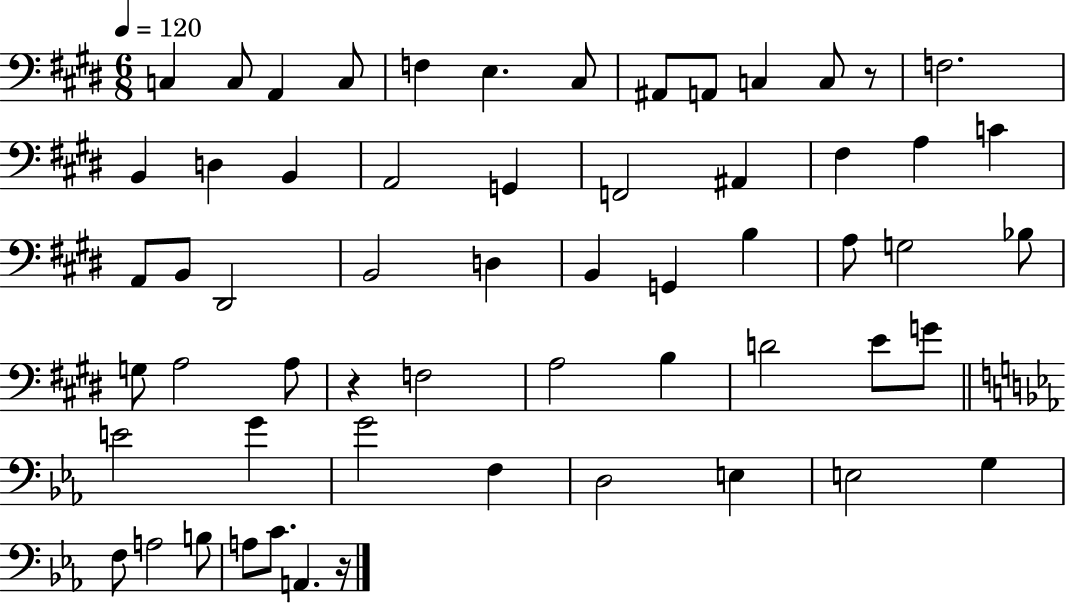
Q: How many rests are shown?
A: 3